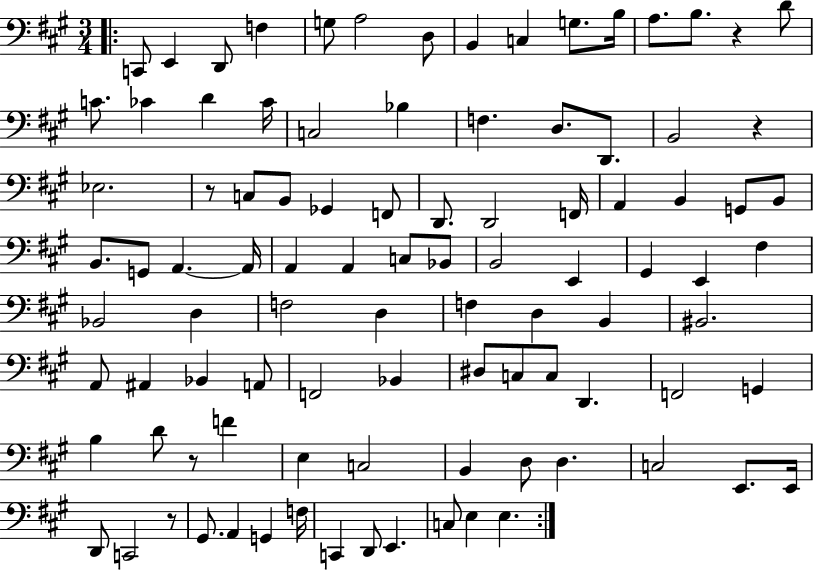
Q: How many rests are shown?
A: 5